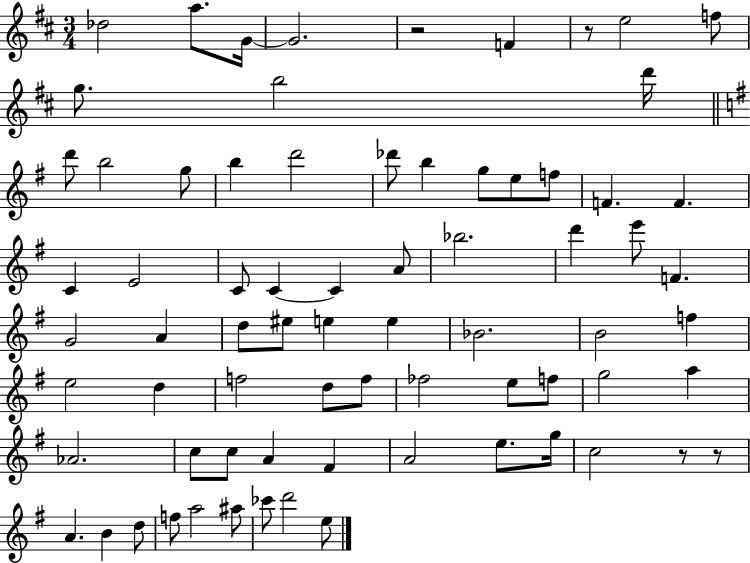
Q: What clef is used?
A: treble